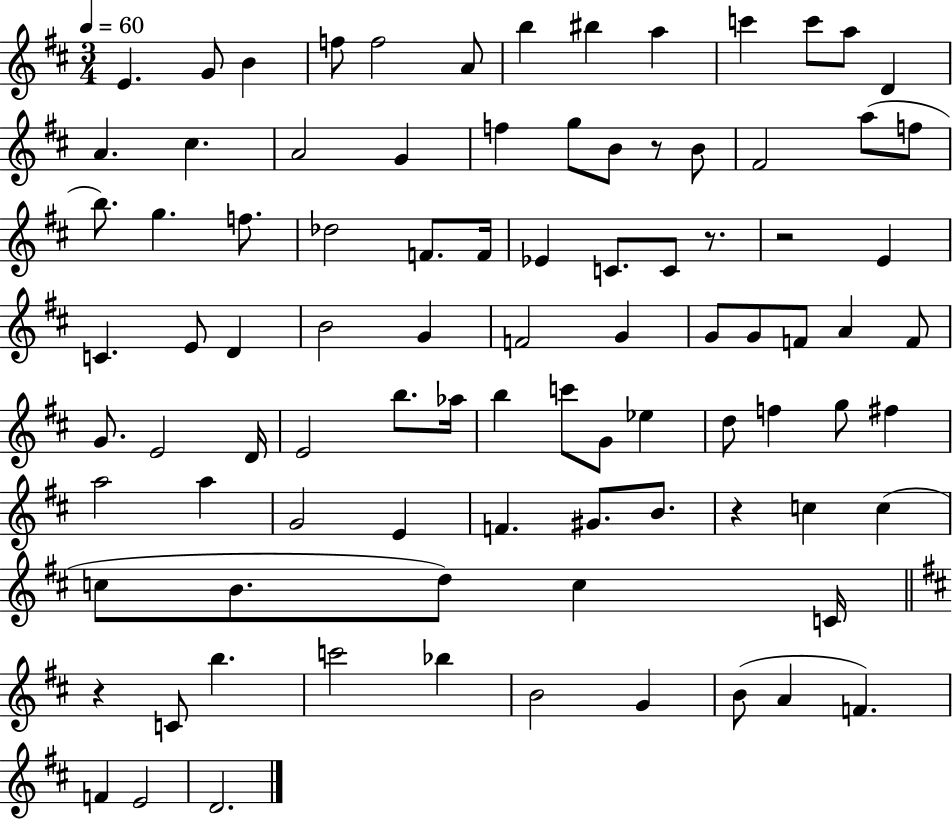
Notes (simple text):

E4/q. G4/e B4/q F5/e F5/h A4/e B5/q B#5/q A5/q C6/q C6/e A5/e D4/q A4/q. C#5/q. A4/h G4/q F5/q G5/e B4/e R/e B4/e F#4/h A5/e F5/e B5/e. G5/q. F5/e. Db5/h F4/e. F4/s Eb4/q C4/e. C4/e R/e. R/h E4/q C4/q. E4/e D4/q B4/h G4/q F4/h G4/q G4/e G4/e F4/e A4/q F4/e G4/e. E4/h D4/s E4/h B5/e. Ab5/s B5/q C6/e G4/e Eb5/q D5/e F5/q G5/e F#5/q A5/h A5/q G4/h E4/q F4/q. G#4/e. B4/e. R/q C5/q C5/q C5/e B4/e. D5/e C5/q C4/s R/q C4/e B5/q. C6/h Bb5/q B4/h G4/q B4/e A4/q F4/q. F4/q E4/h D4/h.